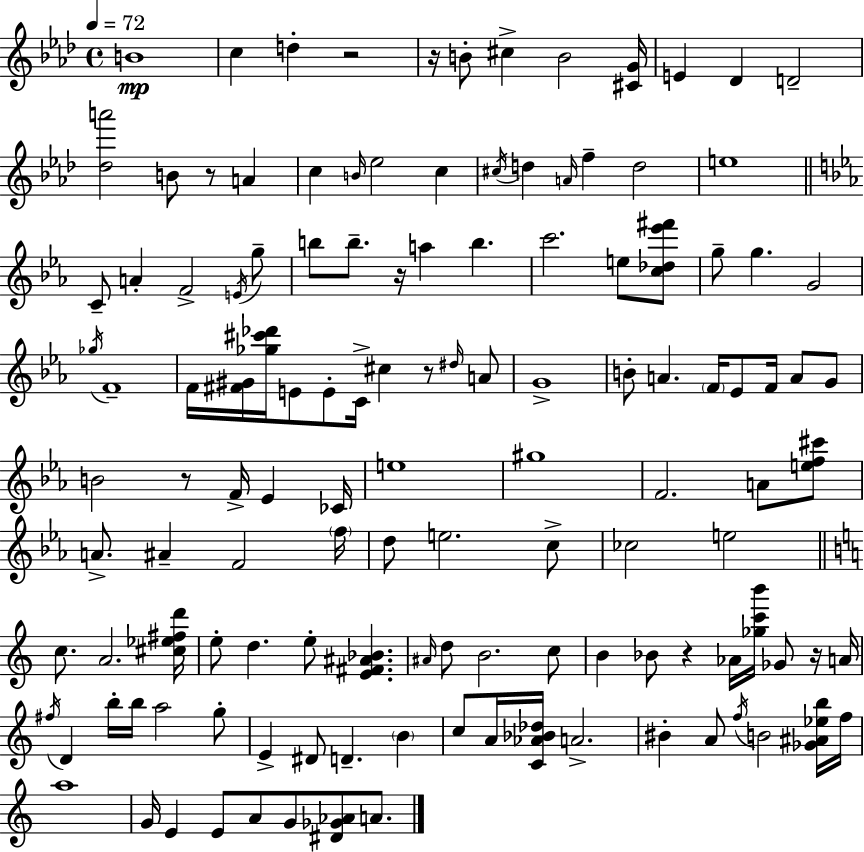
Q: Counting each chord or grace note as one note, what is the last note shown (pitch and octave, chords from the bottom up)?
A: A4